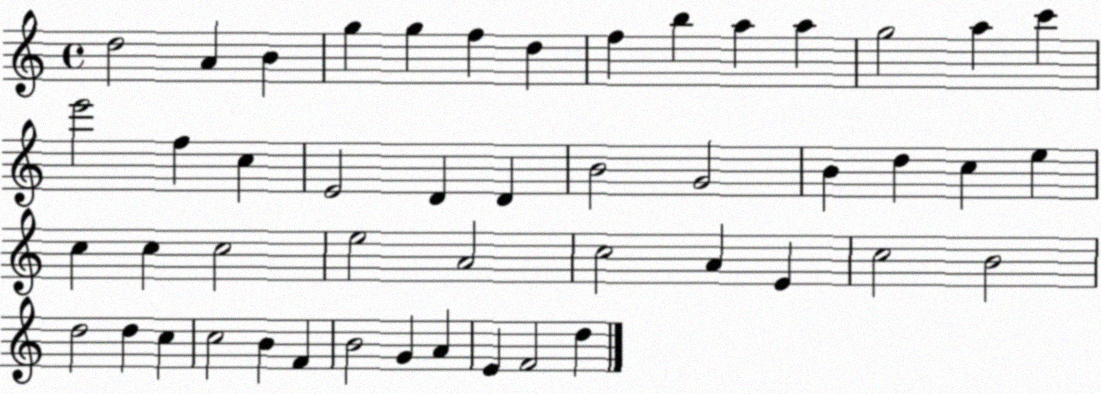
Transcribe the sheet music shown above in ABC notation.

X:1
T:
M:C
L:1/8
K:C
d4 A2 B2 | g2 g2 f2 d2 | f2 b2 a2 a2 | g4 a2 c'2 |
e'4 f2 c2 | E4 D2 D2 | B4 G4 | B2 d2 c2 e2 |
c2 c2 c4 | e4 A4 | c4 A2 E2 | c4 B4 |
d4 d2 c2 | c4 B2 F2 | B4 G2 A2 | E2 F4 d2 |]